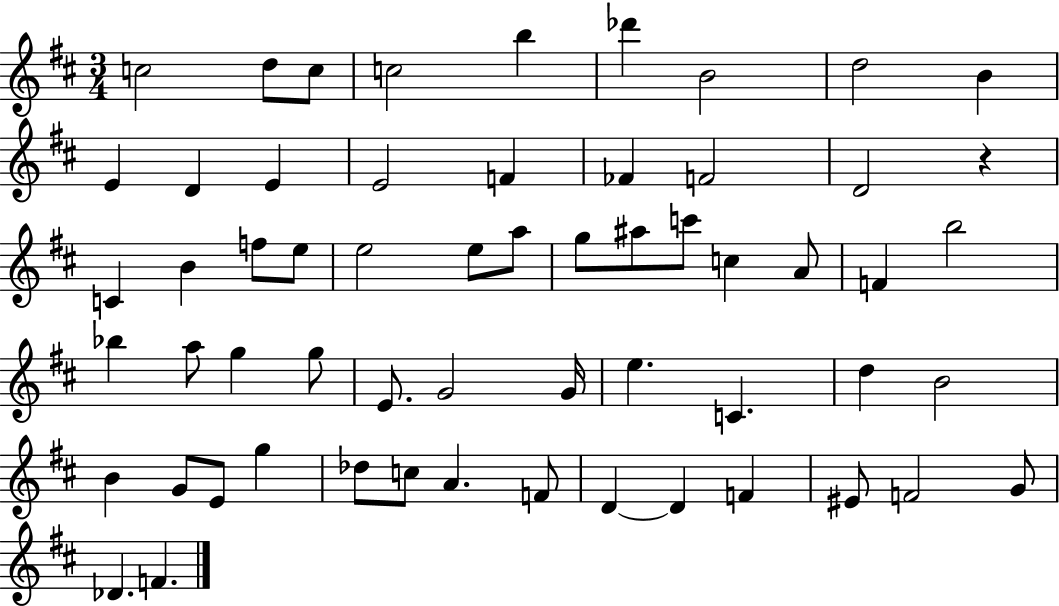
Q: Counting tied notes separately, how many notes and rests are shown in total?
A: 59